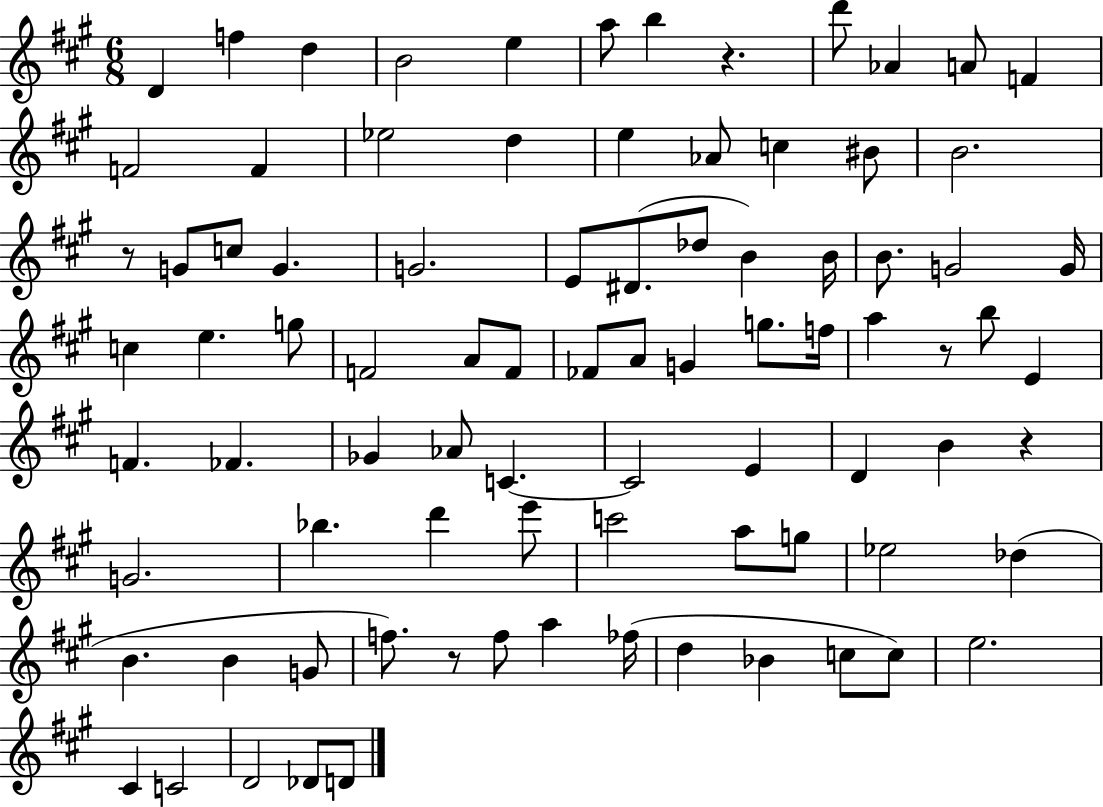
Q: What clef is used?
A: treble